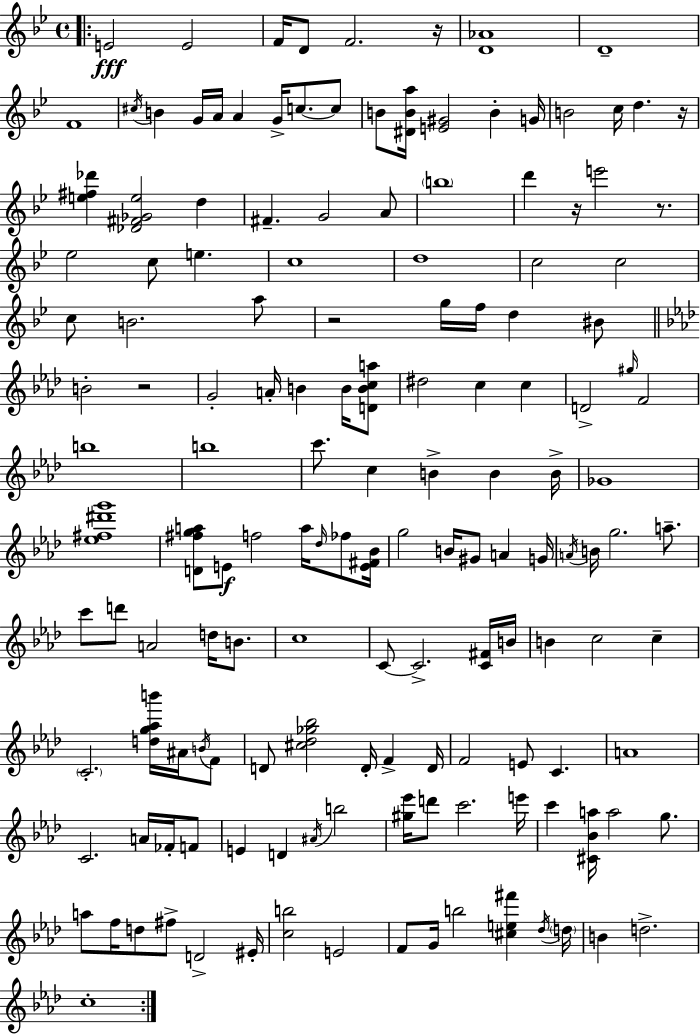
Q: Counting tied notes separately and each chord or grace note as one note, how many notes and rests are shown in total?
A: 150